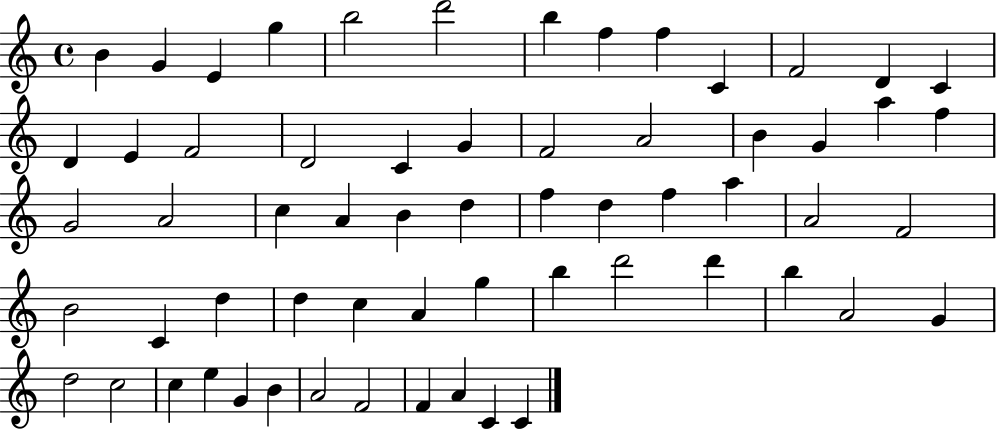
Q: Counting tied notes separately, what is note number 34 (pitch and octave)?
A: F5